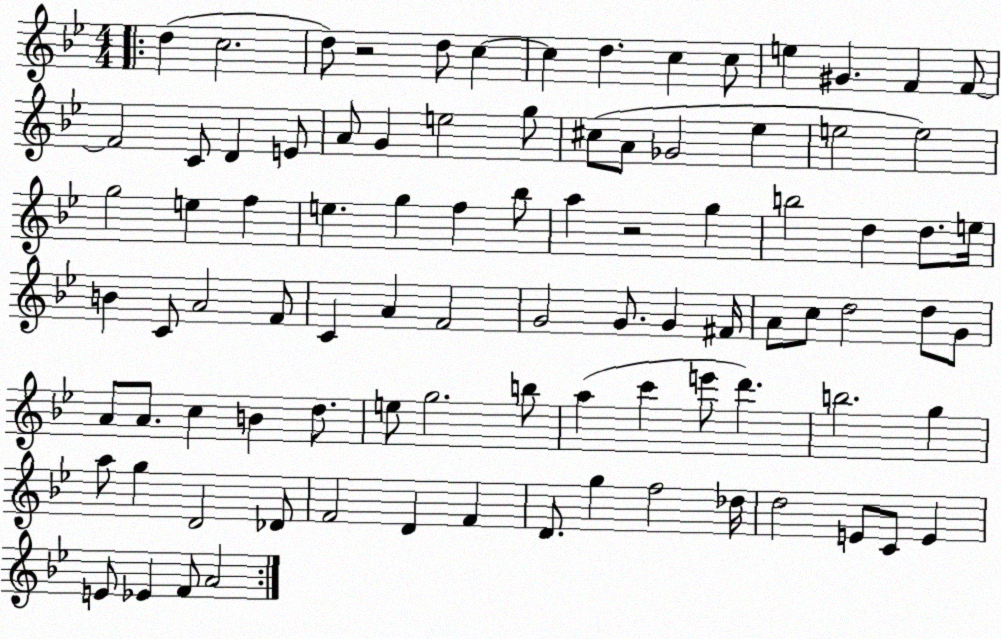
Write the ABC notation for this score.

X:1
T:
M:4/4
L:1/8
K:Bb
|: (d2 c6 | d) z4 d c2- | c2 d3 c2 c | =e2 ^G3 F2 F- |
F4 C D2 =E | A G2 =e4 g | (^c A _G4 e2 | =e4 =e4) |
g4 =e2 f2 | =e3 g2 f2 b | a2 z4 g2 | =b4 d2 d3/2 =e/2 |
=B2 C A4 F | C2 A2 F4 | G4 G3/2 G2 ^F/2 | A c d4 d G |
A A3/2 c2 =B2 d3/2 | =e g6 =b | (a2 c'2 =e' d'3) | =b6 g2 |
a g2 D4 _D | F4 D2 F2 | D3/2 g2 f4 _d/2 | d4 =E C =E2 |
=E _E2 F A4 :|